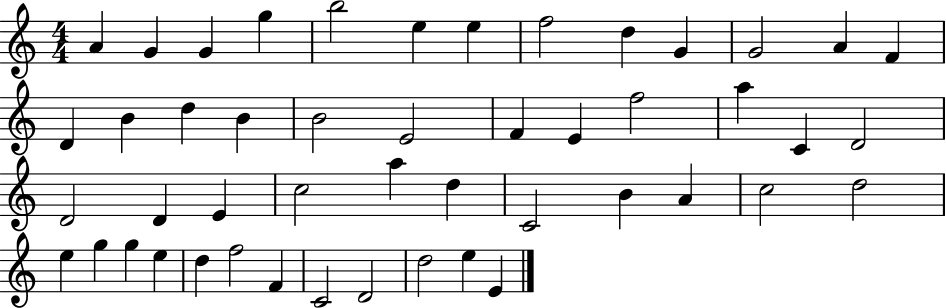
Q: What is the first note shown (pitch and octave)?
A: A4